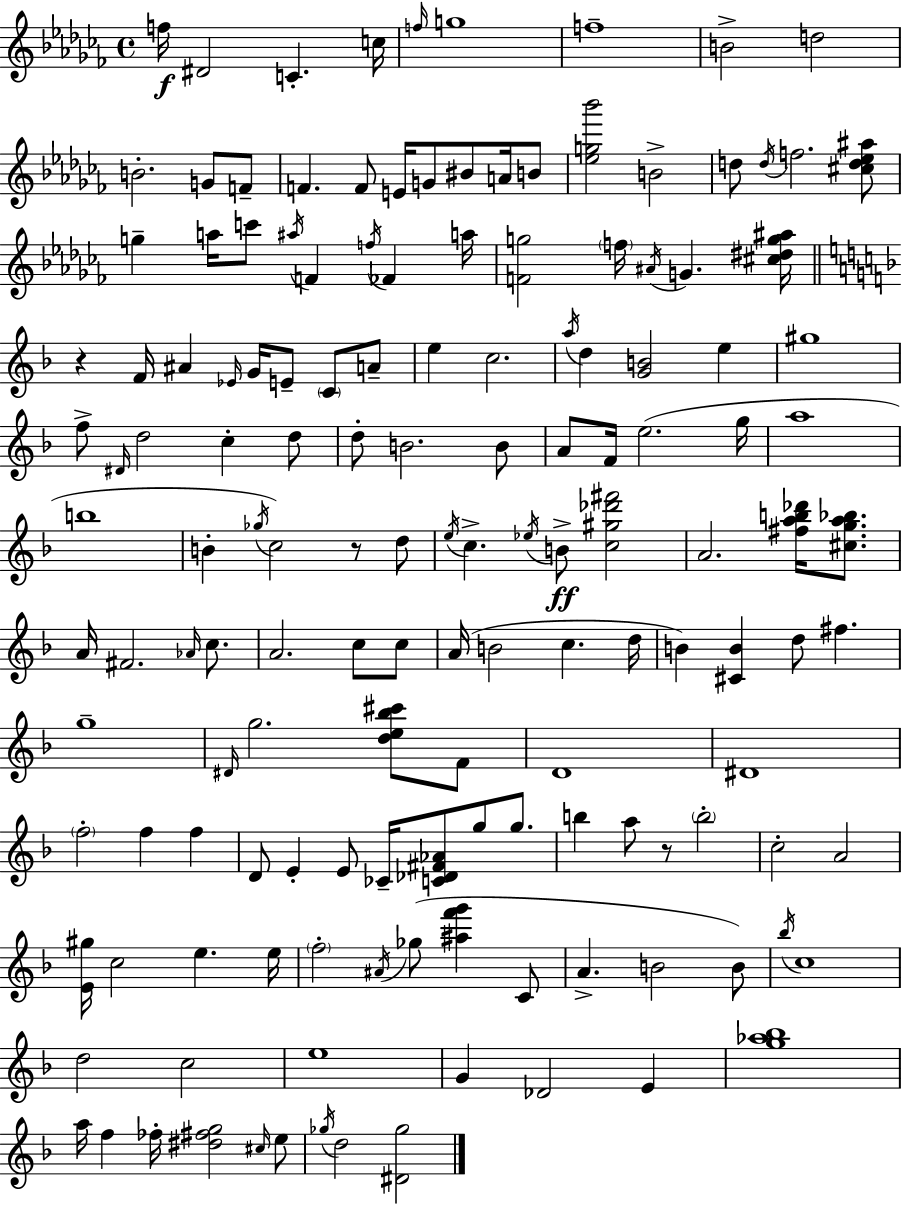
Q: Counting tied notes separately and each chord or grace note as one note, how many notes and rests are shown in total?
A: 148